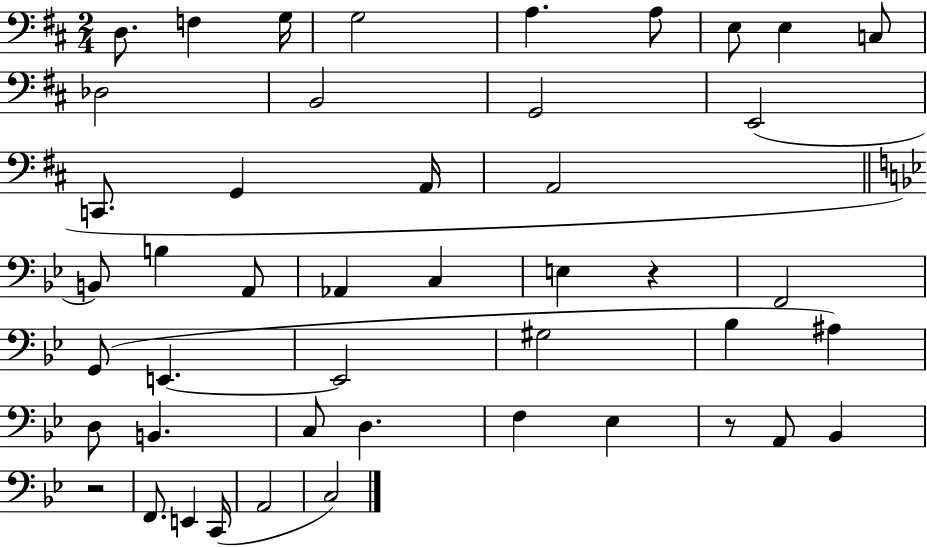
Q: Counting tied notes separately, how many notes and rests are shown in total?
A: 46